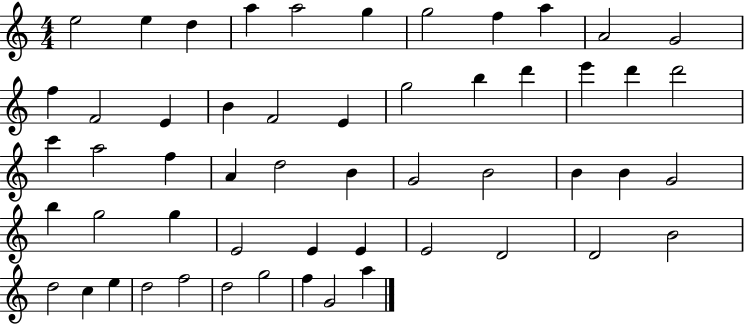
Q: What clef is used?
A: treble